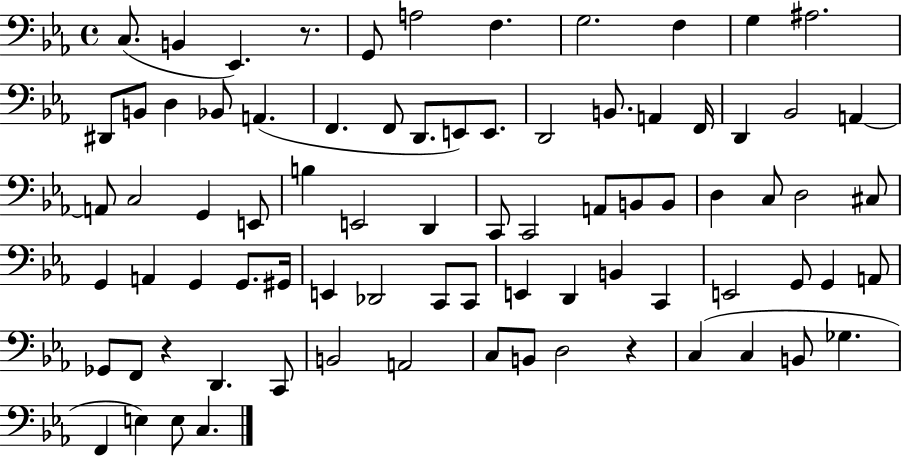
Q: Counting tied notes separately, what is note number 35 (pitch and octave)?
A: C2